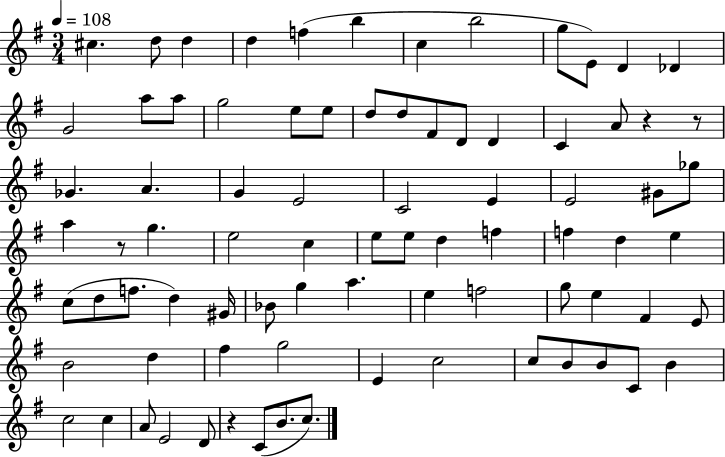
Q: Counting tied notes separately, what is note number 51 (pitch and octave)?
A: Bb4